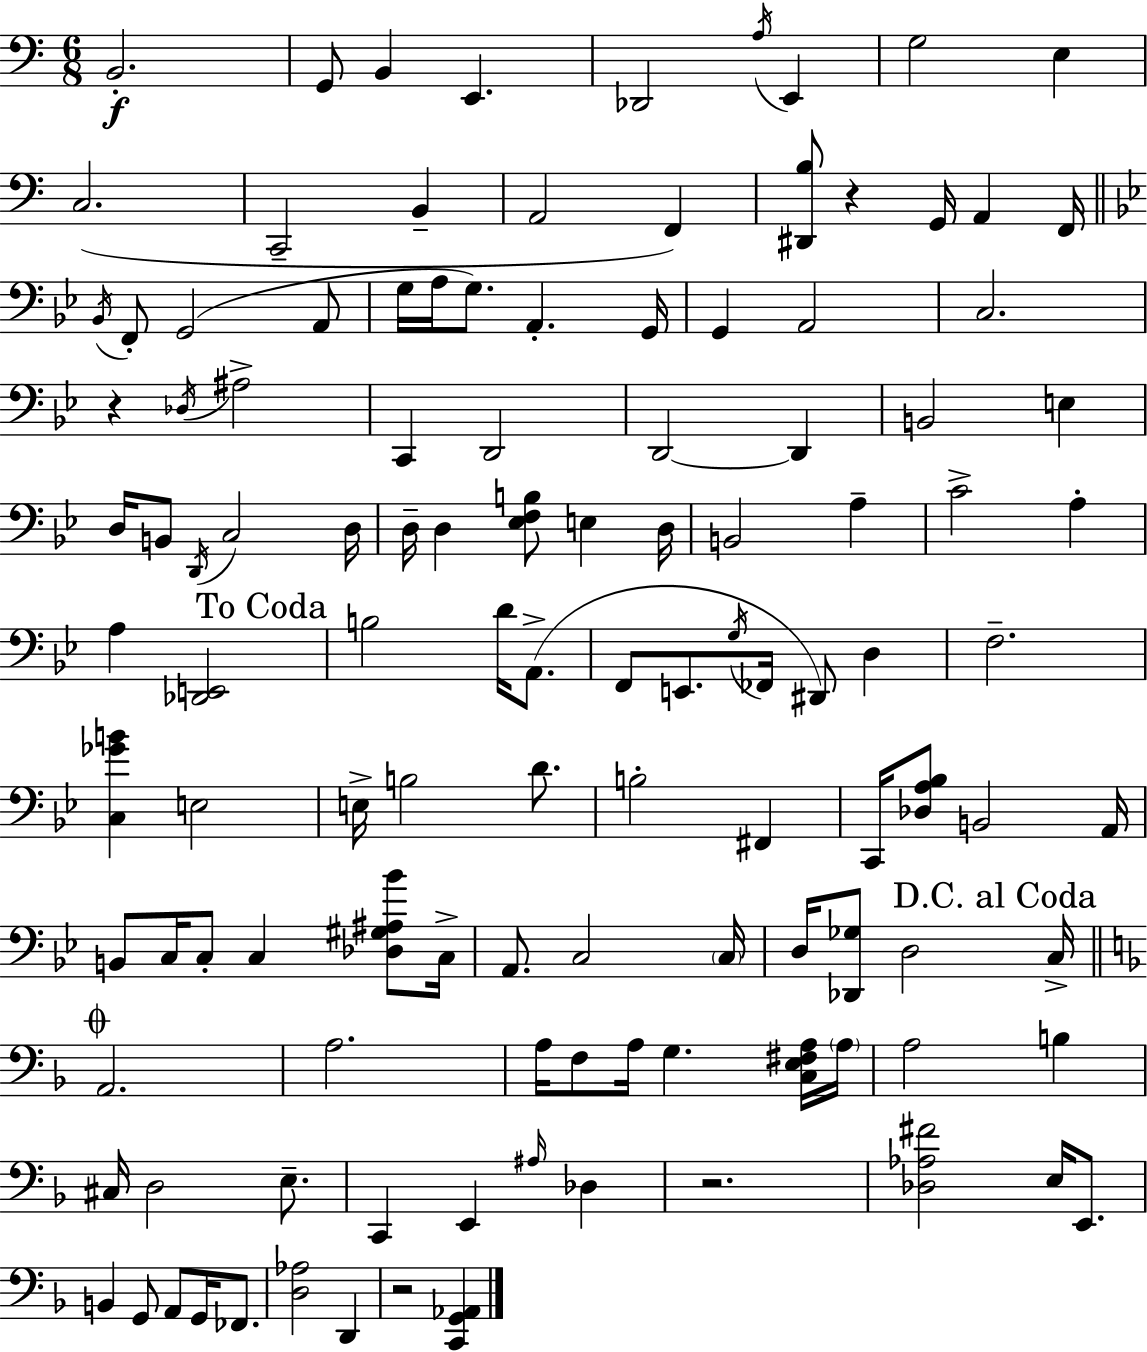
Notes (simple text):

B2/h. G2/e B2/q E2/q. Db2/h {A3/s} E2/q G3/h E3/q C3/h. C2/h B2/q A2/h F2/q [D#2,B3]/e R/q G2/s A2/q F2/s {Bb2/s} F2/e G2/h A2/e G3/s A3/s G3/e. A2/q. G2/s G2/q A2/h C3/h. R/q {Db3/s} A#3/h C2/q D2/h D2/h D2/q B2/h E3/q D3/s B2/e {D2/s} C3/h D3/s D3/s D3/q [Eb3,F3,B3]/e E3/q D3/s B2/h A3/q C4/h A3/q A3/q [Db2,E2]/h B3/h D4/s A2/e. F2/e E2/e. {G3/s} Fb2/s D#2/e D3/q F3/h. [C3,Gb4,B4]/q E3/h E3/s B3/h D4/e. B3/h F#2/q C2/s [Db3,A3,Bb3]/e B2/h A2/s B2/e C3/s C3/e C3/q [Db3,G#3,A#3,Bb4]/e C3/s A2/e. C3/h C3/s D3/s [Db2,Gb3]/e D3/h C3/s A2/h. A3/h. A3/s F3/e A3/s G3/q. [C3,E3,F#3,A3]/s A3/s A3/h B3/q C#3/s D3/h E3/e. C2/q E2/q {A#3/s} Db3/q R/h. [Db3,Ab3,F#4]/h E3/s E2/e. B2/q G2/e A2/e G2/s Fb2/e. [D3,Ab3]/h D2/q R/h [C2,G2,Ab2]/q